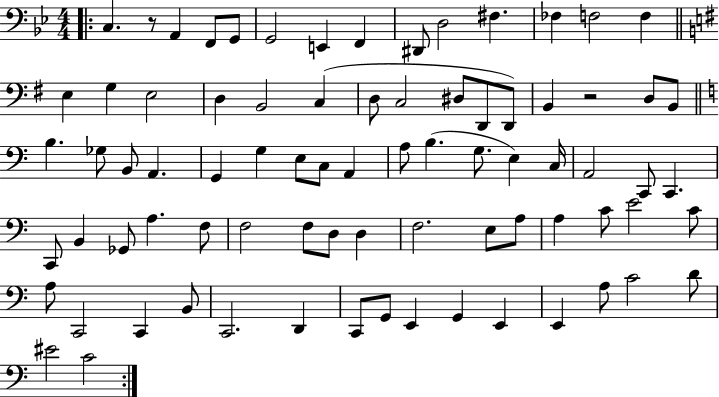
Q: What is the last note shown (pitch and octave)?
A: C4